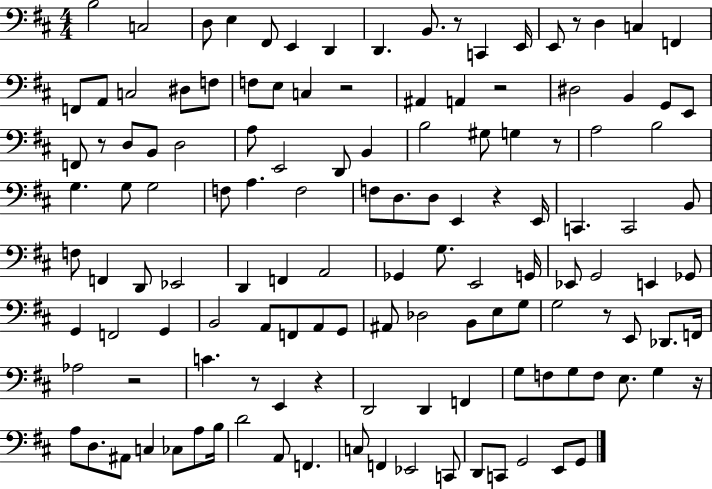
{
  \clef bass
  \numericTimeSignature
  \time 4/4
  \key d \major
  b2 c2 | d8 e4 fis,8 e,4 d,4 | d,4. b,8. r8 c,4 e,16 | e,8 r8 d4 c4 f,4 | \break f,8 a,8 c2 dis8 f8 | f8 e8 c4 r2 | ais,4 a,4 r2 | dis2 b,4 g,8 e,8 | \break f,8 r8 d8 b,8 d2 | a8 e,2 d,8 b,4 | b2 gis8 g4 r8 | a2 b2 | \break g4. g8 g2 | f8 a4. f2 | f8 d8. d8 e,4 r4 e,16 | c,4. c,2 b,8 | \break f8 f,4 d,8 ees,2 | d,4 f,4 a,2 | ges,4 g8. e,2 g,16 | ees,8 g,2 e,4 ges,8 | \break g,4 f,2 g,4 | b,2 a,8 f,8 a,8 g,8 | ais,8 des2 b,8 e8 g8 | g2 r8 e,8 des,8. f,16 | \break aes2 r2 | c'4. r8 e,4 r4 | d,2 d,4 f,4 | g8 f8 g8 f8 e8. g4 r16 | \break a8 d8. ais,8 c4 ces8 a8 b16 | d'2 a,8 f,4. | c8 f,4 ees,2 c,8 | d,8 c,8 g,2 e,8 g,8 | \break \bar "|."
}